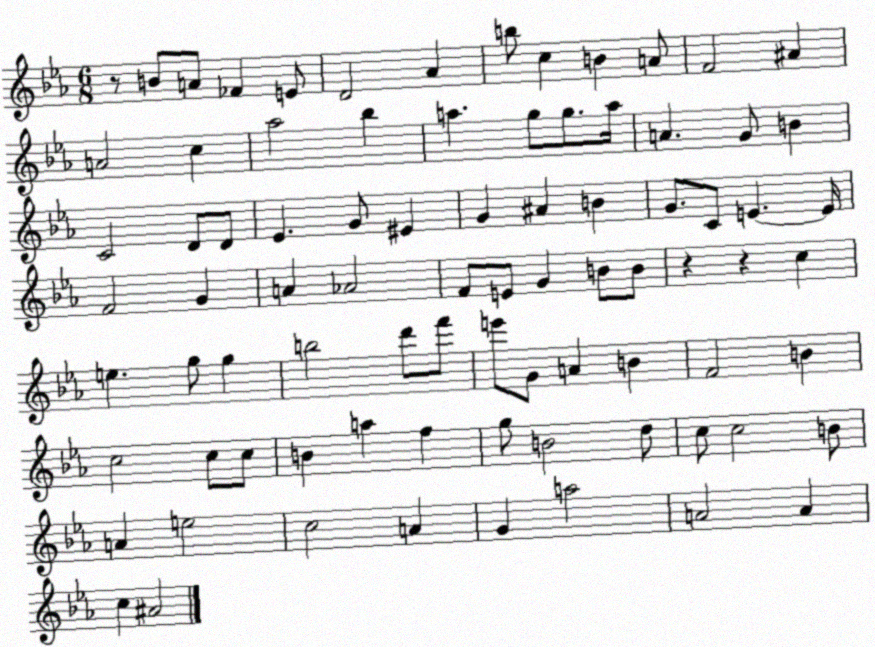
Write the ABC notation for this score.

X:1
T:
M:6/8
L:1/8
K:Eb
z =B =A _F2 =E | D4 A2 | =b c2 =B2 =A | F4 ^A2 |
=A4 c2 | a4 b2 | =a3 g g3/2 =a/2 | =A3 G =B2 |
C4 D D | E3 G ^E2 | G2 ^A2 =B2 | G3/2 C =E3- =E/2 |
F4 G2 | =A2 _A4 | F =E G2 =B =B | z2 z2 c2 |
=e3 g g2 | =b4 d' f' | =e' G =A2 =B2 | F4 =B2 |
c4 c c | =B2 =a2 f2 | g =B4 d | c c4 =B |
=A2 =e4 | c4 =A2 | G2 =a4 | =A4 =A2 |
c2 ^A4 |]